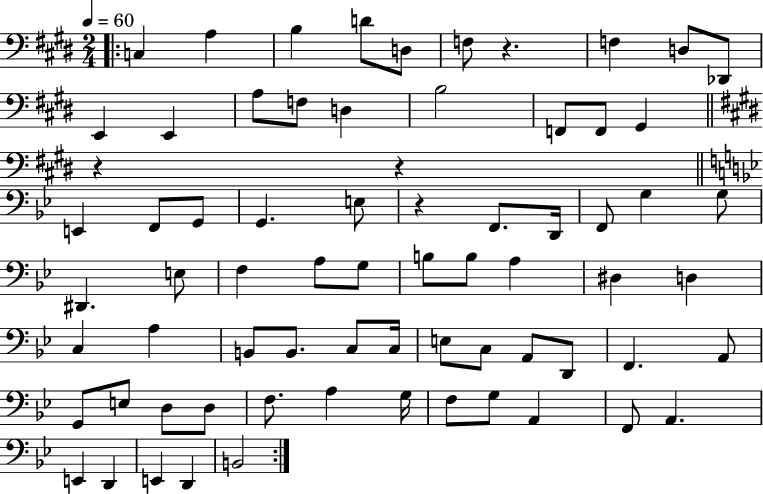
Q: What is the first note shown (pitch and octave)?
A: C3